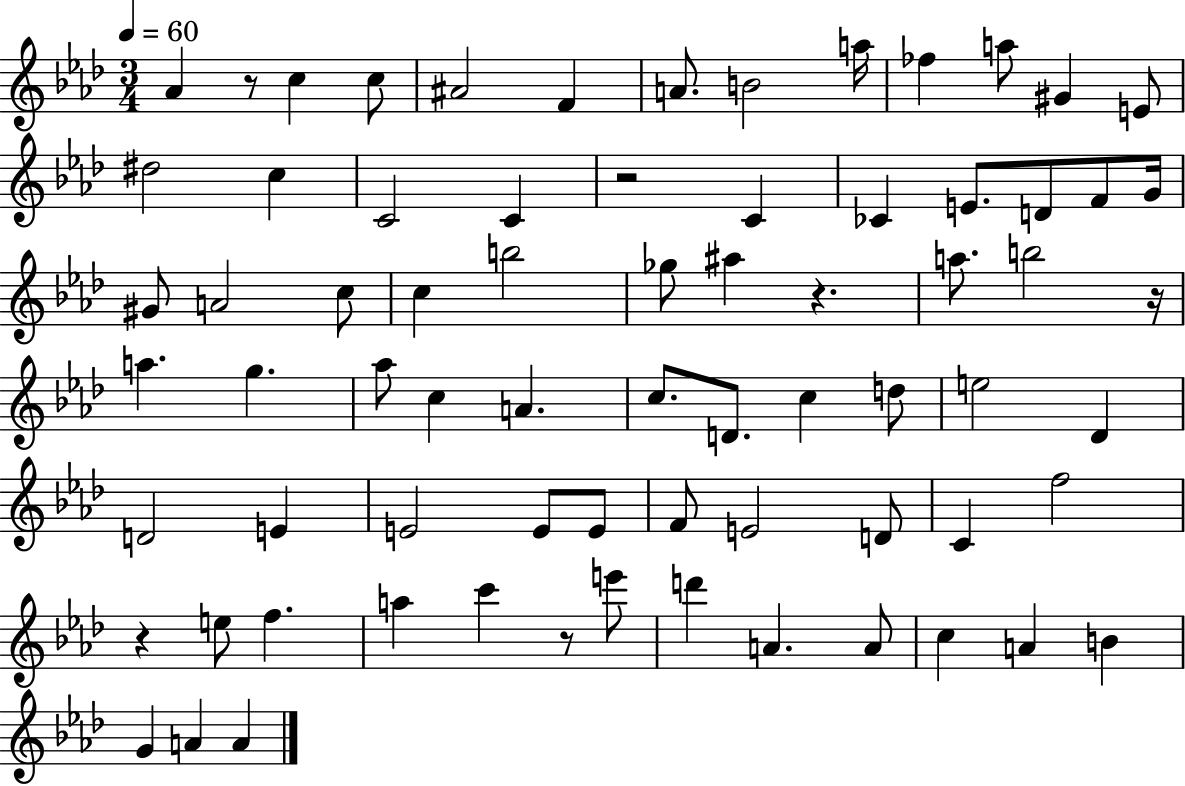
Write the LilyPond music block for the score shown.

{
  \clef treble
  \numericTimeSignature
  \time 3/4
  \key aes \major
  \tempo 4 = 60
  aes'4 r8 c''4 c''8 | ais'2 f'4 | a'8. b'2 a''16 | fes''4 a''8 gis'4 e'8 | \break dis''2 c''4 | c'2 c'4 | r2 c'4 | ces'4 e'8. d'8 f'8 g'16 | \break gis'8 a'2 c''8 | c''4 b''2 | ges''8 ais''4 r4. | a''8. b''2 r16 | \break a''4. g''4. | aes''8 c''4 a'4. | c''8. d'8. c''4 d''8 | e''2 des'4 | \break d'2 e'4 | e'2 e'8 e'8 | f'8 e'2 d'8 | c'4 f''2 | \break r4 e''8 f''4. | a''4 c'''4 r8 e'''8 | d'''4 a'4. a'8 | c''4 a'4 b'4 | \break g'4 a'4 a'4 | \bar "|."
}